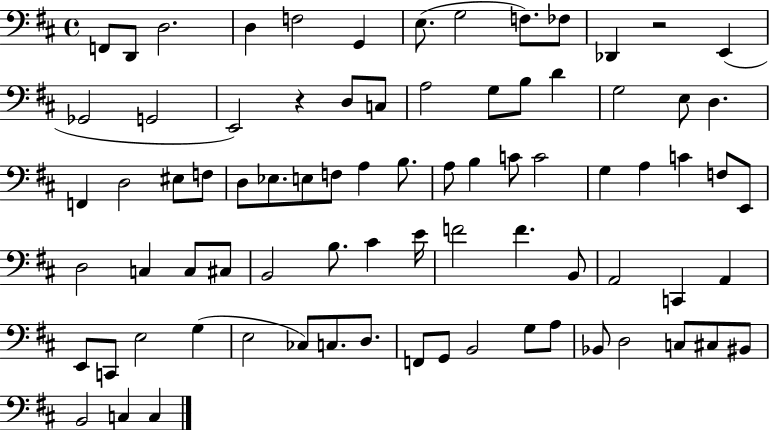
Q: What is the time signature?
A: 4/4